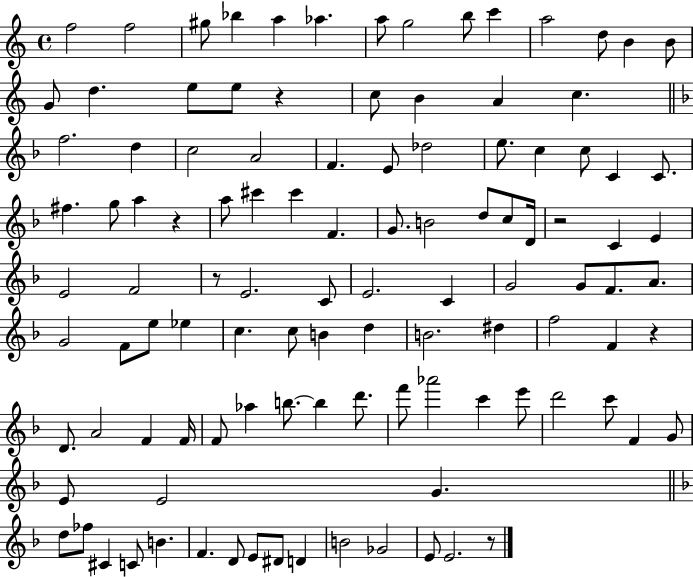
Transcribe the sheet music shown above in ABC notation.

X:1
T:
M:C
L:1/8
K:C
f4 f4 | ^g _b2 a2 _a3 | a g4 b c'2 | a4 d B2 B |
G d3 e e z2 | c B2 A2 c3 ||
K:F
f6 d2 | c4 A4 | F3 E _d4 | e3/2 c2 c C2 C3/2 |
^f3 g a2 z2 | a ^c'2 ^c'2 F3 | G3/2 =B4 d c D/2 | z4 C2 E2 |
E4 F4 | z E6 C | E6 C2 | G4 G F3/2 A3/2 |
G4 F e _e2 | c3 c =B2 d2 | =B6 ^d2 | f4 F2 z2 |
D3/2 A4 F2 F/2 | F _a2 =b3/2- =b2 d'3/2 | f' _a'4 c'2 e' | d'4 c' F2 G |
E E4 G3 ||
K:F
d _f ^C2 =C =B3 | F3 D E ^D =D2 | =B4 _G4 | E E6 z |]